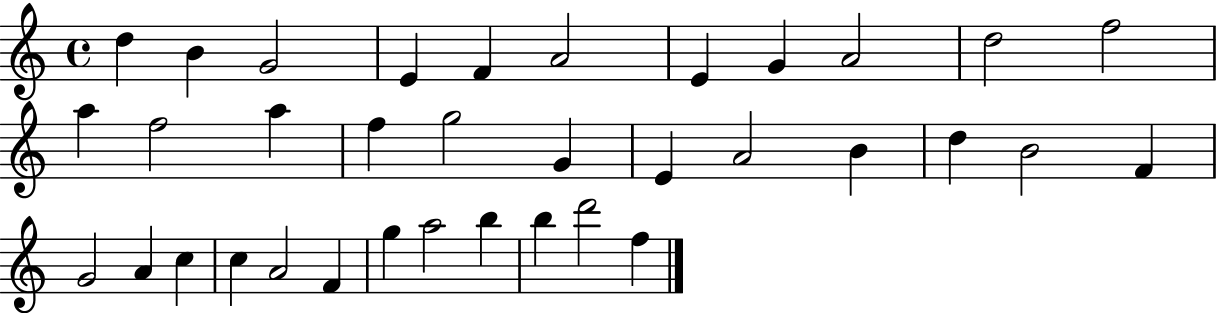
D5/q B4/q G4/h E4/q F4/q A4/h E4/q G4/q A4/h D5/h F5/h A5/q F5/h A5/q F5/q G5/h G4/q E4/q A4/h B4/q D5/q B4/h F4/q G4/h A4/q C5/q C5/q A4/h F4/q G5/q A5/h B5/q B5/q D6/h F5/q